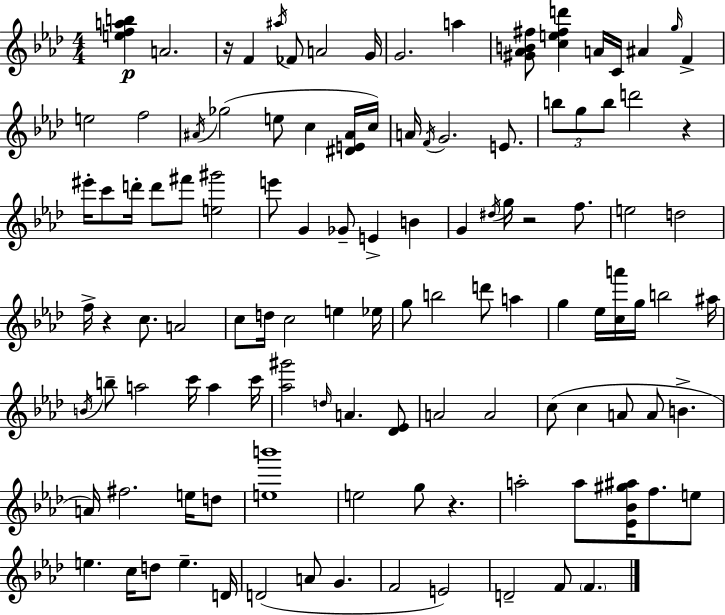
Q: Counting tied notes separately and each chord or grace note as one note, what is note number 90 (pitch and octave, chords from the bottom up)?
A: E5